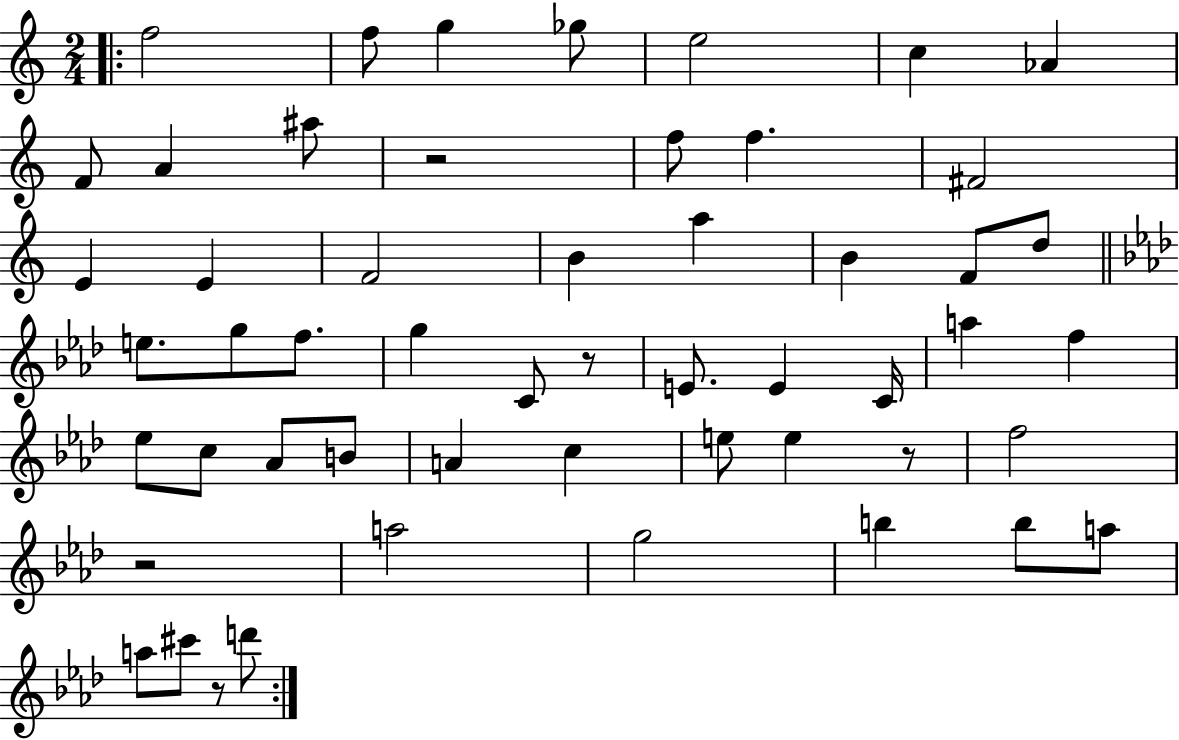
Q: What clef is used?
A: treble